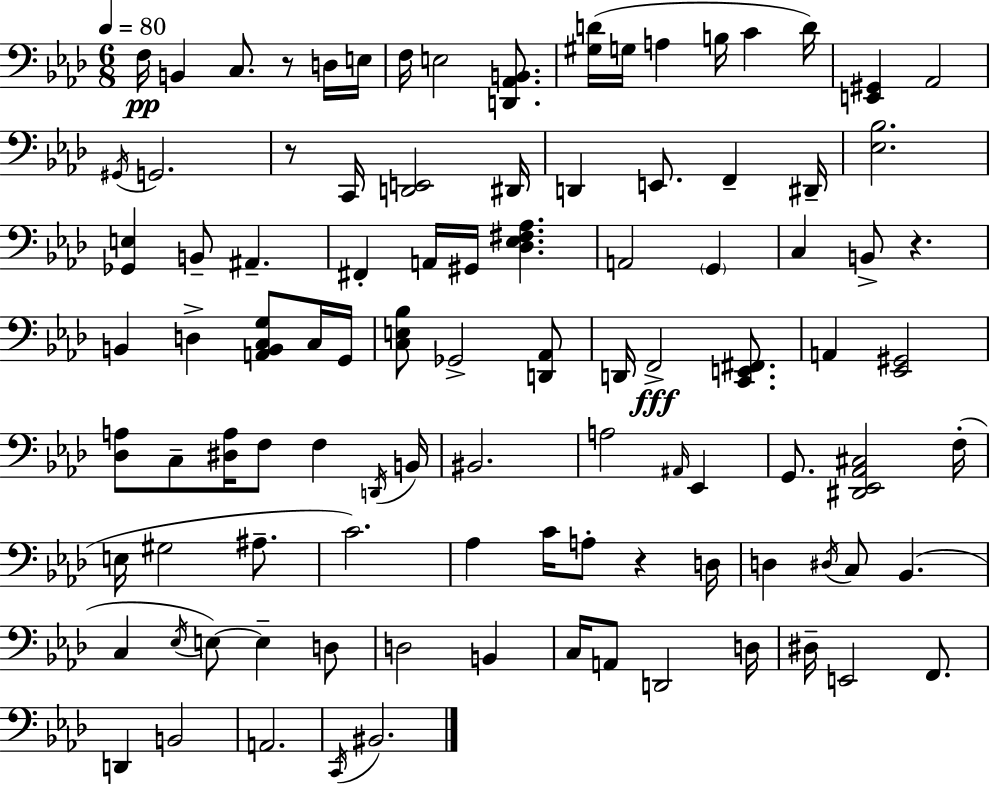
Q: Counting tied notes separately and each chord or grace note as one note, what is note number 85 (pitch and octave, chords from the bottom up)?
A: A2